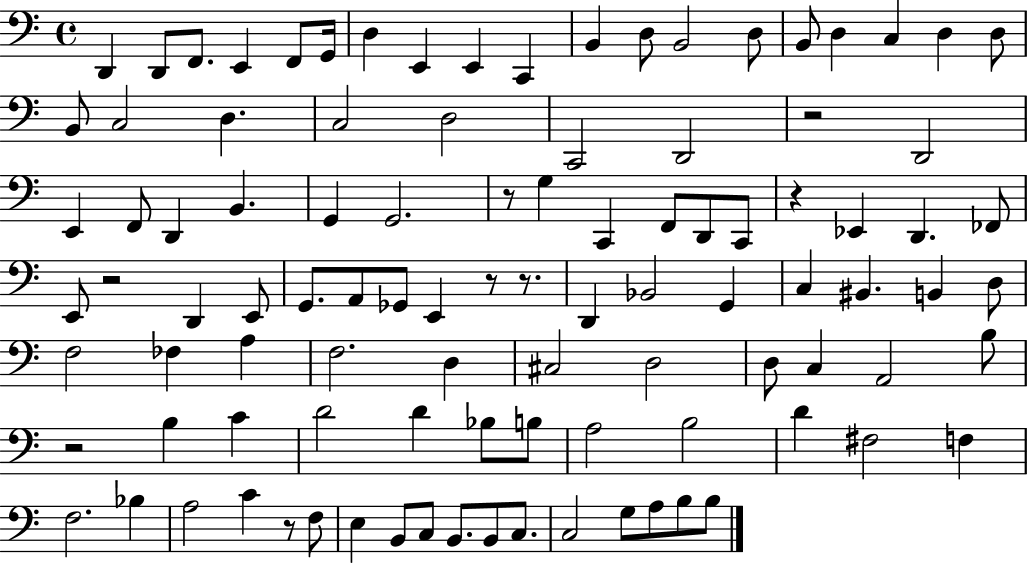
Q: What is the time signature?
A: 4/4